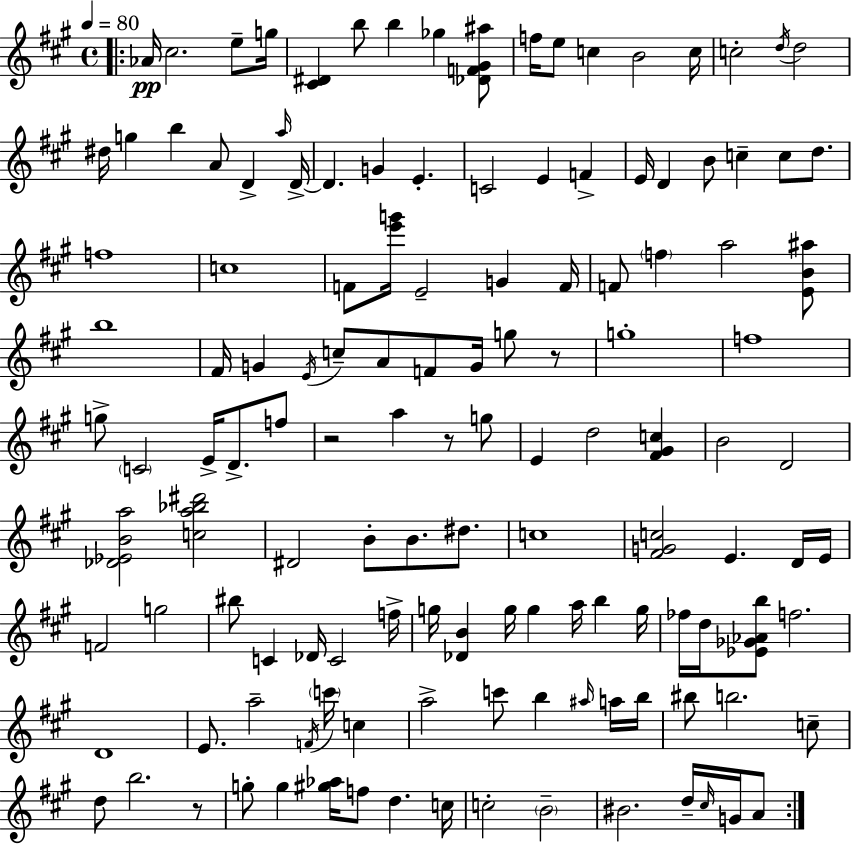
Ab4/s C#5/h. E5/e G5/s [C#4,D#4]/q B5/e B5/q Gb5/q [Db4,F4,G#4,A#5]/e F5/s E5/e C5/q B4/h C5/s C5/h {D5/s} D5/h D#5/s G5/q B5/q A4/e D4/q {A5/s} D4/s D4/q. G4/q E4/q. C4/h E4/q F4/q E4/s D4/q B4/e C5/q C5/e D5/e. F5/w C5/w F4/e [E6,G6]/s E4/h G4/q F4/s F4/e F5/q A5/h [E4,B4,A#5]/e B5/w F#4/s G4/q {E4/s} C5/e A4/e F4/e G4/s G5/e R/e G5/w F5/w G5/e C4/h E4/s D4/e. F5/e R/h A5/q R/e G5/e E4/q D5/h [F#4,G#4,C5]/q B4/h D4/h [Db4,Eb4,B4,A5]/h [C5,A5,Bb5,D#6]/h D#4/h B4/e B4/e. D#5/e. C5/w [F#4,G4,C5]/h E4/q. D4/s E4/s F4/h G5/h B#5/e C4/q Db4/s C4/h F5/s G5/s [Db4,B4]/q G5/s G5/q A5/s B5/q G5/s Fb5/s D5/s [Eb4,Gb4,Ab4,B5]/e F5/h. D4/w E4/e. A5/h {F4/s} C6/s C5/q A5/h C6/e B5/q {A#5/s} A5/s B5/s B#5/e B5/h. C5/e D5/e B5/h. R/e G5/e G5/q [G#5,Ab5]/s F5/e D5/q. C5/s C5/h B4/h B#4/h. D5/s {C#5/s} G4/s A4/e